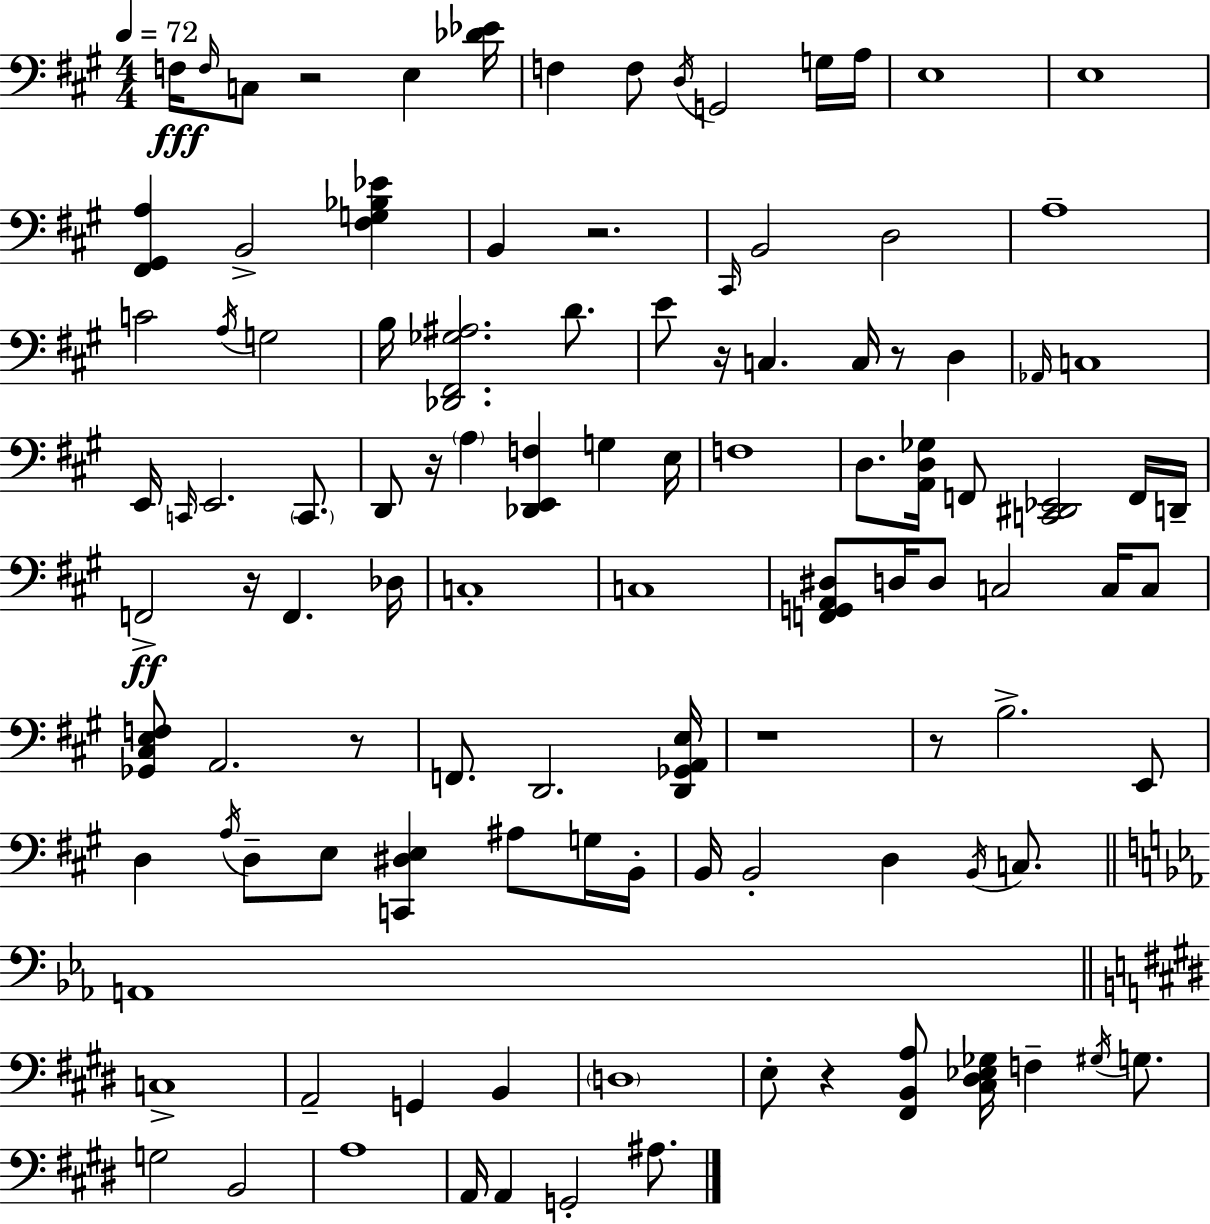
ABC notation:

X:1
T:
M:4/4
L:1/8
Q:1/4=72
K:A clef=bass
!fff!=F,/2 {=F,/2} =C, z4 E,2 [_D_E]/2 | =F,2 =F, {/D,/2} =G,,4 =G,/2 A,/2 | E,8 | E,8 |
[F,,G,,A,]2 !accent!B,,4 [F,=G,_B,_E]2 | B,,2 z6 | {C,,/2} B,,4 D,4 | !tenuto!A,8 |
=C4 {/A,/2} =G,4 | B,/2 [_D,,F,,_G,^A,]6 =D3/2 | E z/2 =C,3 =C,/2 z D,2 | {_A,,/2} =C,8 |
E,,/2 {=C,,/2} E,,6 =C,,3/2 | D,, z/2 A,2 [_D,,E,,=F,]2 =G,2 E,/2 | =F,8 | D,3/2 [A,,D,_G,]/2 =F,, [=C,,^D,,_E,,]4 =F,,/2 !tenuto!=D,,/2 |
!ff!!accent!=F,,4 z/2 =F,,3 _D,/2 | .=C,8 | =C,8 | [=F,,=G,,A,,^D,] =D,/2 =D, =C,4 =C,/2 =C, |
[_G,,C,E,=F,] A,,6 z | =F,,3/2 D,,6 [D,,_G,,A,,E,]/2 | z8 | z !accent!B,6 E,, |
D,2 {/A,/2} !tenuto!D, E, [=C,,^D,E,]2 ^A, =G,/2 .B,,/2 | B,,/2 .B,,4 D,2 {/B,,/2} =C,3/2 ||
K:Cm clef=bass
=A,,8 ||
K:E clef=bass
!accent!=C,8 | !tenuto!A,,4 =G,,2 B,,2 | =D,8 | .E, z2 [F,,B,,A,] [C,D,_E,_G,]/2 !tenuto!=F,2 {/^G,/2} =G,3/2 |
=G,4 B,,4 | A,8 | A,,/2 A,,2 .=G,,4 ^A,3/2 |]